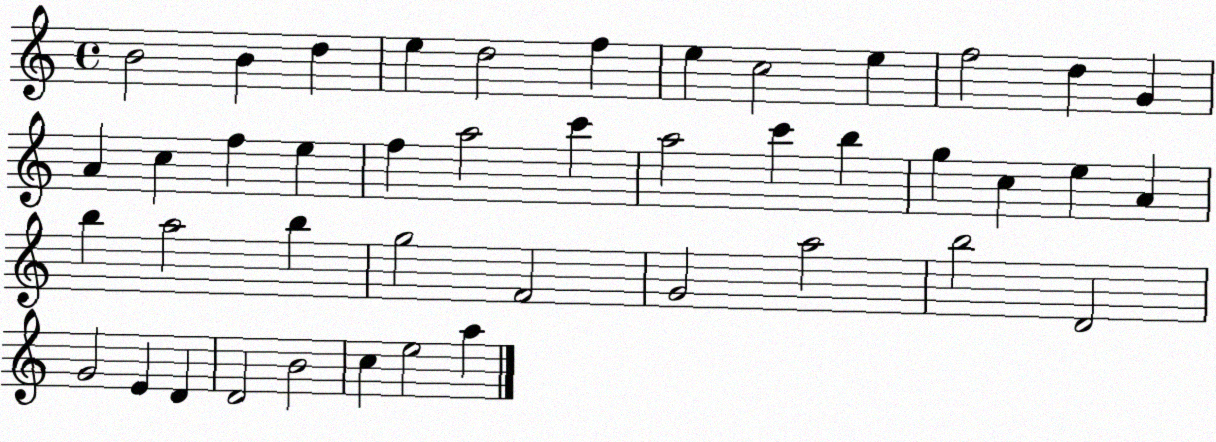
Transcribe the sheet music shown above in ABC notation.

X:1
T:
M:C
L:1/8
K:C
B4 B2 d2 | e2 d4 f2 | e2 c4 e2 | f4 d2 G2 |
A2 c2 f2 e2 | f2 a4 c'2 | a4 c'2 b2 | g2 c2 e2 A2 |
b2 a4 b2 | g4 F4 | G4 a4 | b4 D4 |
G4 E2 D2 | D4 B4 | c2 e4 a2 |]